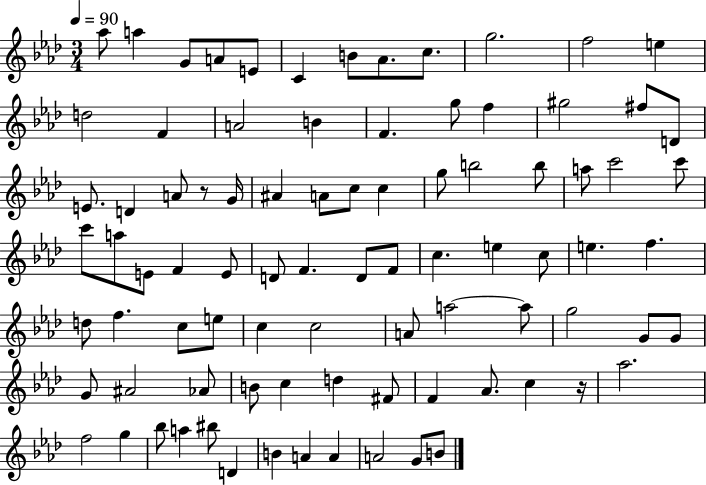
Ab5/e A5/q G4/e A4/e E4/e C4/q B4/e Ab4/e. C5/e. G5/h. F5/h E5/q D5/h F4/q A4/h B4/q F4/q. G5/e F5/q G#5/h F#5/e D4/e E4/e. D4/q A4/e R/e G4/s A#4/q A4/e C5/e C5/q G5/e B5/h B5/e A5/e C6/h C6/e C6/e A5/e E4/e F4/q E4/e D4/e F4/q. D4/e F4/e C5/q. E5/q C5/e E5/q. F5/q. D5/e F5/q. C5/e E5/e C5/q C5/h A4/e A5/h A5/e G5/h G4/e G4/e G4/e A#4/h Ab4/e B4/e C5/q D5/q F#4/e F4/q Ab4/e. C5/q R/s Ab5/h. F5/h G5/q Bb5/e A5/q B#5/e D4/q B4/q A4/q A4/q A4/h G4/e B4/e